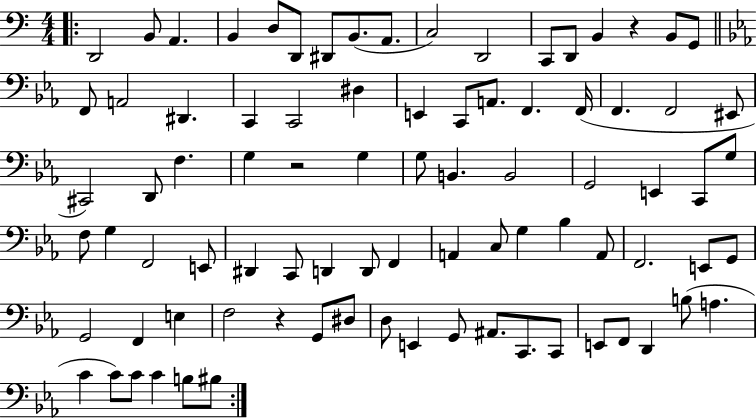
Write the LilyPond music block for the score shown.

{
  \clef bass
  \numericTimeSignature
  \time 4/4
  \key c \major
  \repeat volta 2 { \bar ".|:" d,2 b,8 a,4. | b,4 d8 d,8 dis,8 b,8.( a,8. | c2) d,2 | c,8 d,8 b,4 r4 b,8 g,8 | \break \bar "||" \break \key c \minor f,8 a,2 dis,4. | c,4 c,2 dis4 | e,4 c,8 a,8. f,4. f,16( | f,4. f,2 eis,8 | \break cis,2) d,8 f4. | g4 r2 g4 | g8 b,4. b,2 | g,2 e,4 c,8 g8 | \break f8 g4 f,2 e,8 | dis,4 c,8 d,4 d,8 f,4 | a,4 c8 g4 bes4 a,8 | f,2. e,8 g,8 | \break g,2 f,4 e4 | f2 r4 g,8 dis8 | d8 e,4 g,8 ais,8. c,8. c,8 | e,8 f,8 d,4 b8( a4. | \break c'4 c'8) c'8 c'4 b8 bis8 | }
}